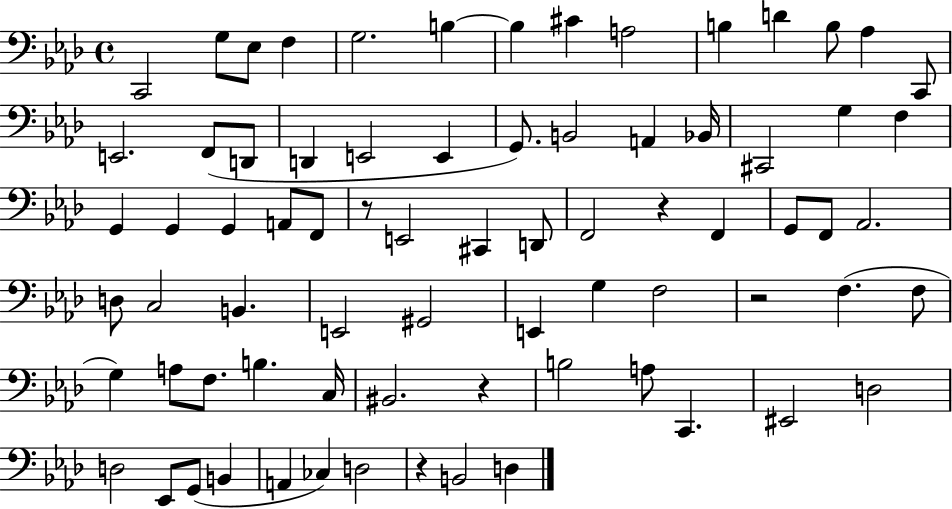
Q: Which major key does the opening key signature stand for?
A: Ab major